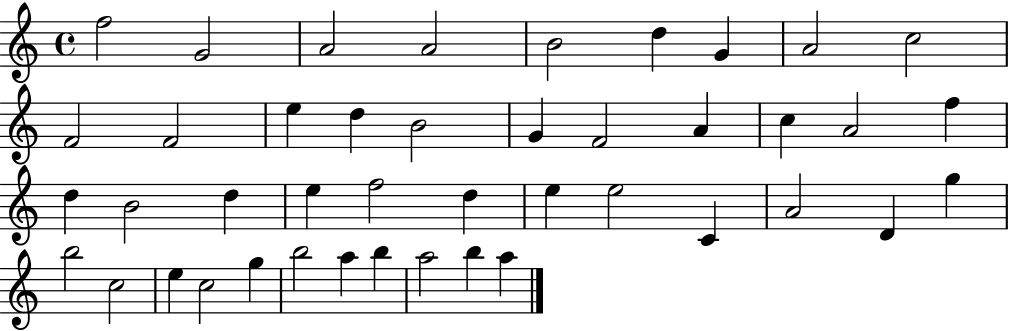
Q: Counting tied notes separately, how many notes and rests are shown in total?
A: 43